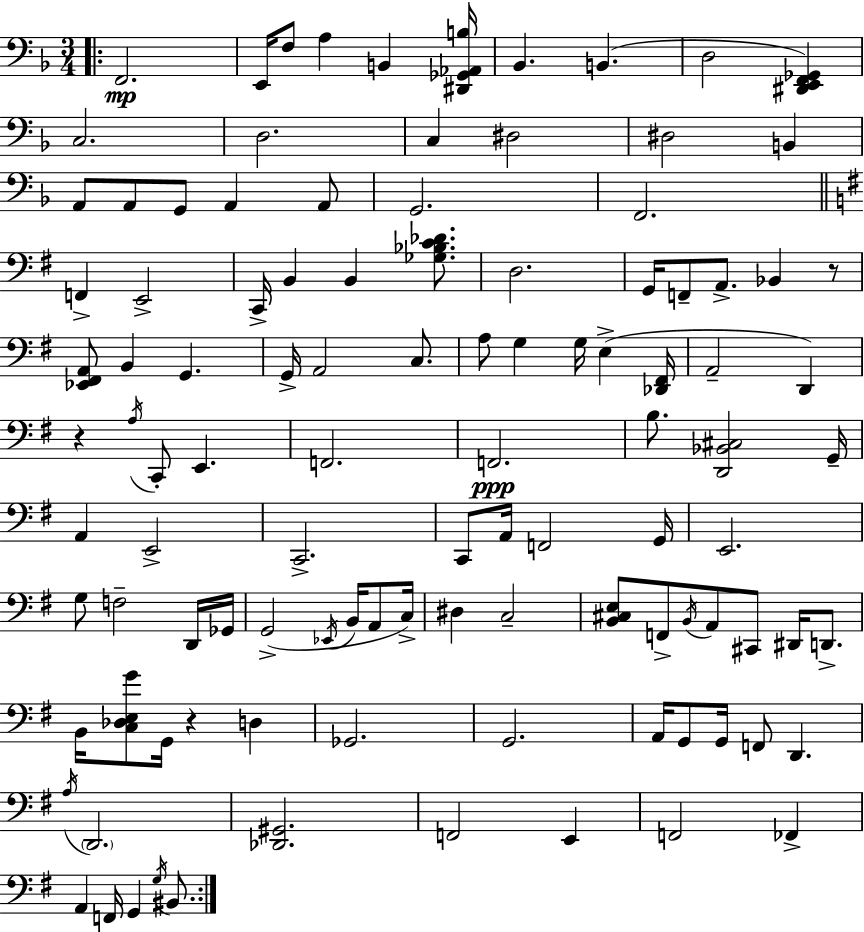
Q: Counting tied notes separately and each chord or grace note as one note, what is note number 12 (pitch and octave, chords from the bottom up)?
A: D3